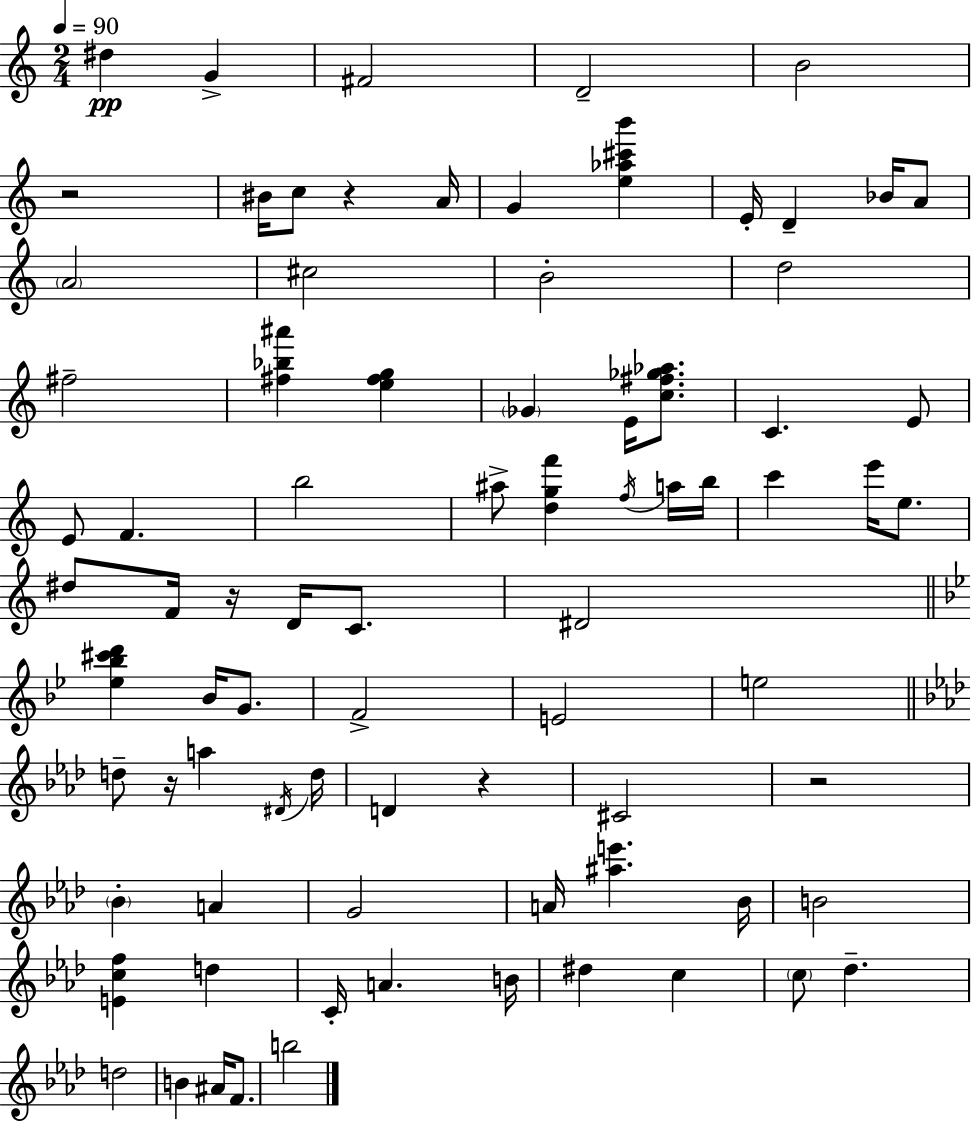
X:1
T:
M:2/4
L:1/8
Q:1/4=90
K:C
!pp!^d2 !accent!G2 | ^F4 | !tenuto!D4 | B4 |
z4 | ^B/2 c z2 A/2 | G2 [e_a^c'b']2 | .E/2 !tenuto!D2 _B/2 A |
A4 | ^c4 | .B4 | d4 |
!tenuto!^f4 | [^f_b^a']2 [e^fg]2 | _G2 E/2 [c^f_g_a]3/2 | C3 E |
E F3 | b4 | !accent!^a [dgf']2 {/f/2} =a/2 b/2 | c'2 e'/2 e3/2 |
^d F/2 z/2 =D/2 C3/2 | ^D4 ||
K:Bb
[eb^c'd']2 B/2 G3/2 | !accent!F4 | =E4 | =e4 ||
K:Ab
!tenuto!=d z/2 =a2 {/^D/2} =d/2 | =D2 z2 | ^C4 | z4 |
.B2 =A2 | G4 | =A/2 [^a=e']3 B/2 | =B4 |
[=Ecf]2 =d2 | .C/2 =A3 =B/2 | ^d2 c2 | c !tenuto!d3 |
=d4 | =B2 ^A/2 F3/2 | =b4 |]